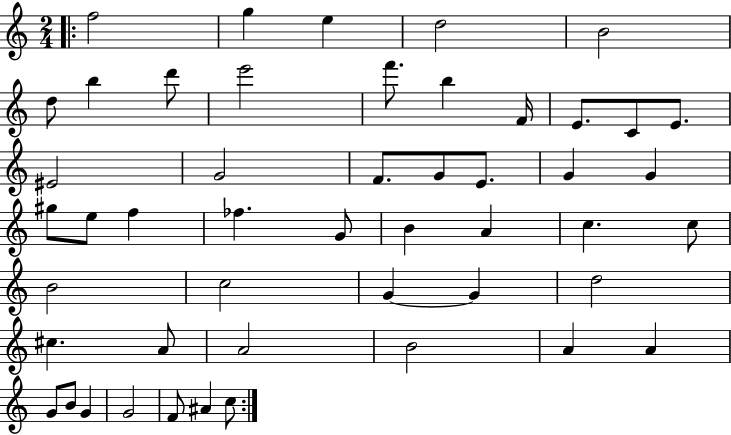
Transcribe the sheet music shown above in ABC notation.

X:1
T:
M:2/4
L:1/8
K:C
|: f4 | g2 e2 | d4 | B4 |
d b2 d' | e'4 | f'3/2 b2 F/2 | E3/2 C E3/2 |
^E4 | G4 | F3/2 G E3/2 | G2 G2 |
^g e f2 | _f3 G | B2 A2 | c3 c |
B4 | c4 | G2- G2 | d4 |
^c3 A | A4 | B4 | A2 A2 |
G B G2 | G4 | F ^A2 c :|